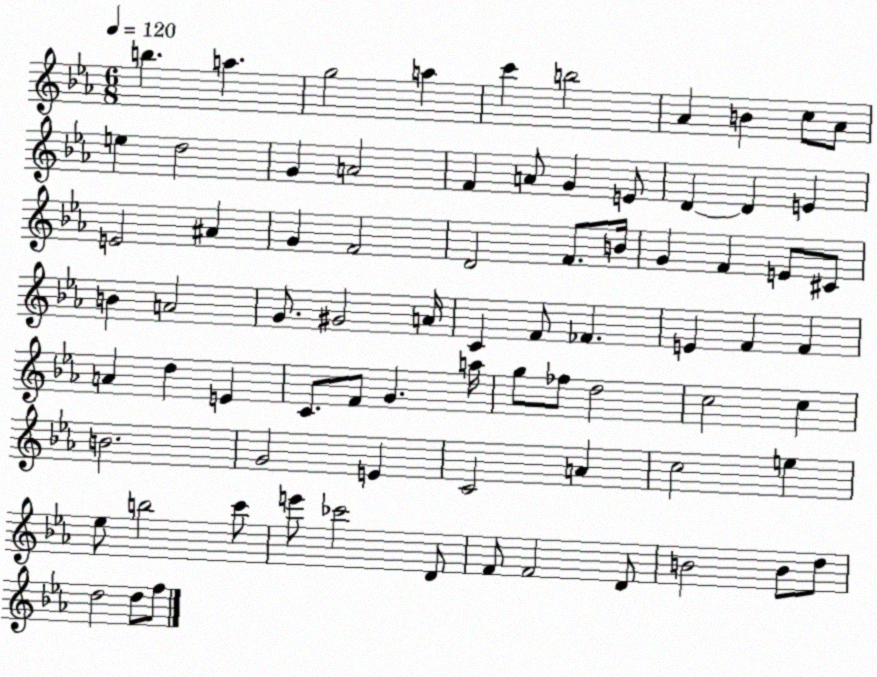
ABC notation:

X:1
T:
M:6/8
L:1/8
Q:1/4=120
K:Eb
=b3 =a3 | g4 =a2 | c'2 =b4 | A2 =B2 c A |
=e2 d4 | G2 =A4 | F2 =A G2 =E | D2- D2 =E2 |
=E4 ^A2 | G2 F4 | D4 F3/2 =B/2 | G2 F2 =E ^C |
=B2 =A4 | G3/2 ^G4 =A/2 | C2 F _F3 | =E2 F2 F2 |
=A2 d2 =E2 | C3/2 F G3 =a/2 | g _f d4 | c4 c2 |
=B6 | G4 =E2 | C4 =A2 | c4 =e2 |
e =b4 c' | =e' _c'4 D | F F4 D | =B4 =B d |
d4 d f |]